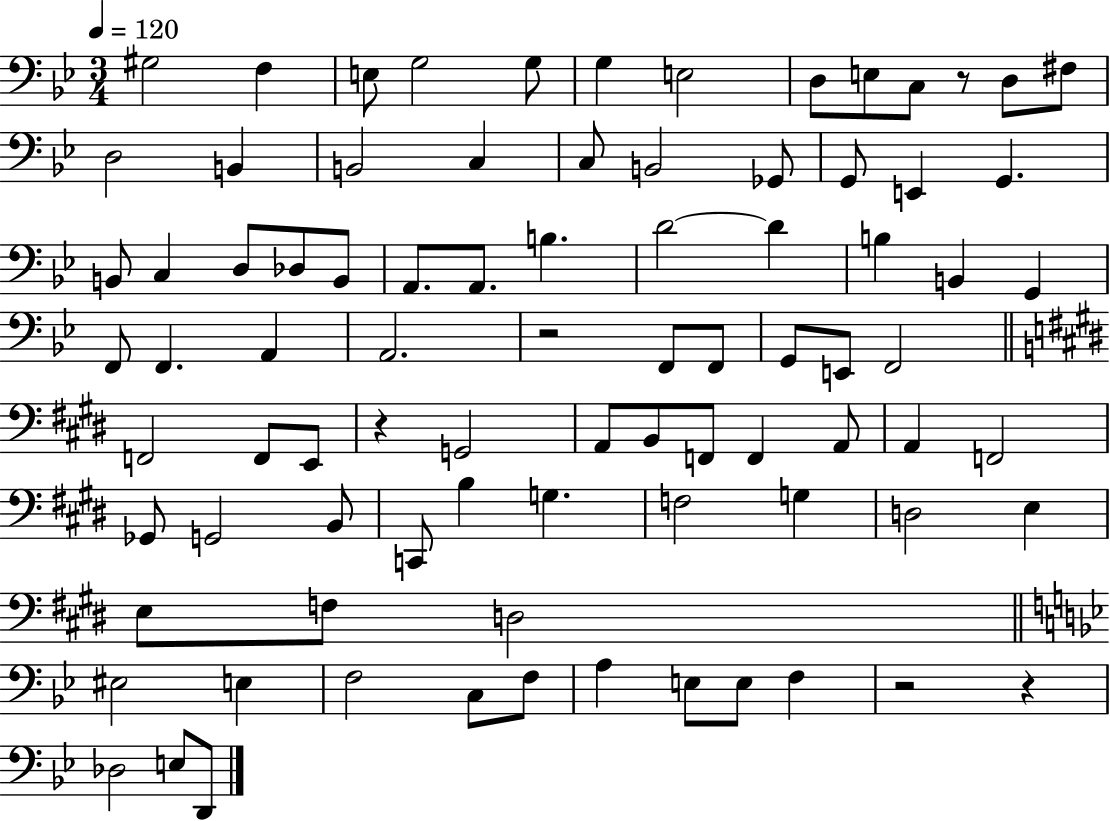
{
  \clef bass
  \numericTimeSignature
  \time 3/4
  \key bes \major
  \tempo 4 = 120
  gis2 f4 | e8 g2 g8 | g4 e2 | d8 e8 c8 r8 d8 fis8 | \break d2 b,4 | b,2 c4 | c8 b,2 ges,8 | g,8 e,4 g,4. | \break b,8 c4 d8 des8 b,8 | a,8. a,8. b4. | d'2~ d'4 | b4 b,4 g,4 | \break f,8 f,4. a,4 | a,2. | r2 f,8 f,8 | g,8 e,8 f,2 | \break \bar "||" \break \key e \major f,2 f,8 e,8 | r4 g,2 | a,8 b,8 f,8 f,4 a,8 | a,4 f,2 | \break ges,8 g,2 b,8 | c,8 b4 g4. | f2 g4 | d2 e4 | \break e8 f8 d2 | \bar "||" \break \key bes \major eis2 e4 | f2 c8 f8 | a4 e8 e8 f4 | r2 r4 | \break des2 e8 d,8 | \bar "|."
}